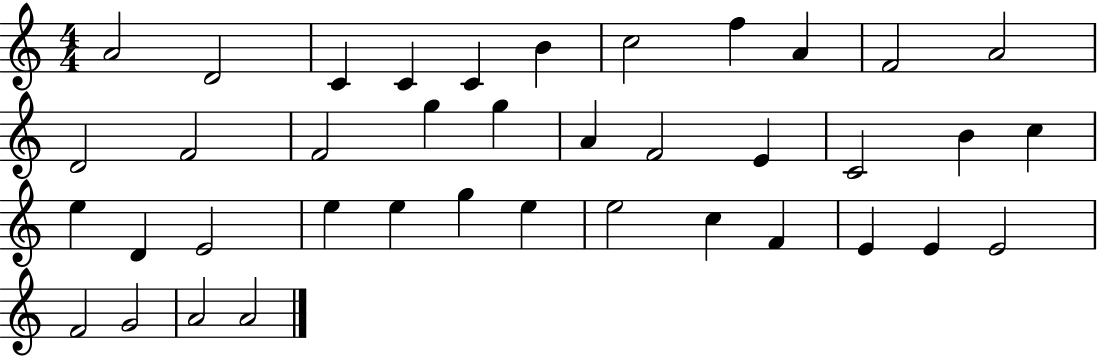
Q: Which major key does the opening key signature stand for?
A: C major